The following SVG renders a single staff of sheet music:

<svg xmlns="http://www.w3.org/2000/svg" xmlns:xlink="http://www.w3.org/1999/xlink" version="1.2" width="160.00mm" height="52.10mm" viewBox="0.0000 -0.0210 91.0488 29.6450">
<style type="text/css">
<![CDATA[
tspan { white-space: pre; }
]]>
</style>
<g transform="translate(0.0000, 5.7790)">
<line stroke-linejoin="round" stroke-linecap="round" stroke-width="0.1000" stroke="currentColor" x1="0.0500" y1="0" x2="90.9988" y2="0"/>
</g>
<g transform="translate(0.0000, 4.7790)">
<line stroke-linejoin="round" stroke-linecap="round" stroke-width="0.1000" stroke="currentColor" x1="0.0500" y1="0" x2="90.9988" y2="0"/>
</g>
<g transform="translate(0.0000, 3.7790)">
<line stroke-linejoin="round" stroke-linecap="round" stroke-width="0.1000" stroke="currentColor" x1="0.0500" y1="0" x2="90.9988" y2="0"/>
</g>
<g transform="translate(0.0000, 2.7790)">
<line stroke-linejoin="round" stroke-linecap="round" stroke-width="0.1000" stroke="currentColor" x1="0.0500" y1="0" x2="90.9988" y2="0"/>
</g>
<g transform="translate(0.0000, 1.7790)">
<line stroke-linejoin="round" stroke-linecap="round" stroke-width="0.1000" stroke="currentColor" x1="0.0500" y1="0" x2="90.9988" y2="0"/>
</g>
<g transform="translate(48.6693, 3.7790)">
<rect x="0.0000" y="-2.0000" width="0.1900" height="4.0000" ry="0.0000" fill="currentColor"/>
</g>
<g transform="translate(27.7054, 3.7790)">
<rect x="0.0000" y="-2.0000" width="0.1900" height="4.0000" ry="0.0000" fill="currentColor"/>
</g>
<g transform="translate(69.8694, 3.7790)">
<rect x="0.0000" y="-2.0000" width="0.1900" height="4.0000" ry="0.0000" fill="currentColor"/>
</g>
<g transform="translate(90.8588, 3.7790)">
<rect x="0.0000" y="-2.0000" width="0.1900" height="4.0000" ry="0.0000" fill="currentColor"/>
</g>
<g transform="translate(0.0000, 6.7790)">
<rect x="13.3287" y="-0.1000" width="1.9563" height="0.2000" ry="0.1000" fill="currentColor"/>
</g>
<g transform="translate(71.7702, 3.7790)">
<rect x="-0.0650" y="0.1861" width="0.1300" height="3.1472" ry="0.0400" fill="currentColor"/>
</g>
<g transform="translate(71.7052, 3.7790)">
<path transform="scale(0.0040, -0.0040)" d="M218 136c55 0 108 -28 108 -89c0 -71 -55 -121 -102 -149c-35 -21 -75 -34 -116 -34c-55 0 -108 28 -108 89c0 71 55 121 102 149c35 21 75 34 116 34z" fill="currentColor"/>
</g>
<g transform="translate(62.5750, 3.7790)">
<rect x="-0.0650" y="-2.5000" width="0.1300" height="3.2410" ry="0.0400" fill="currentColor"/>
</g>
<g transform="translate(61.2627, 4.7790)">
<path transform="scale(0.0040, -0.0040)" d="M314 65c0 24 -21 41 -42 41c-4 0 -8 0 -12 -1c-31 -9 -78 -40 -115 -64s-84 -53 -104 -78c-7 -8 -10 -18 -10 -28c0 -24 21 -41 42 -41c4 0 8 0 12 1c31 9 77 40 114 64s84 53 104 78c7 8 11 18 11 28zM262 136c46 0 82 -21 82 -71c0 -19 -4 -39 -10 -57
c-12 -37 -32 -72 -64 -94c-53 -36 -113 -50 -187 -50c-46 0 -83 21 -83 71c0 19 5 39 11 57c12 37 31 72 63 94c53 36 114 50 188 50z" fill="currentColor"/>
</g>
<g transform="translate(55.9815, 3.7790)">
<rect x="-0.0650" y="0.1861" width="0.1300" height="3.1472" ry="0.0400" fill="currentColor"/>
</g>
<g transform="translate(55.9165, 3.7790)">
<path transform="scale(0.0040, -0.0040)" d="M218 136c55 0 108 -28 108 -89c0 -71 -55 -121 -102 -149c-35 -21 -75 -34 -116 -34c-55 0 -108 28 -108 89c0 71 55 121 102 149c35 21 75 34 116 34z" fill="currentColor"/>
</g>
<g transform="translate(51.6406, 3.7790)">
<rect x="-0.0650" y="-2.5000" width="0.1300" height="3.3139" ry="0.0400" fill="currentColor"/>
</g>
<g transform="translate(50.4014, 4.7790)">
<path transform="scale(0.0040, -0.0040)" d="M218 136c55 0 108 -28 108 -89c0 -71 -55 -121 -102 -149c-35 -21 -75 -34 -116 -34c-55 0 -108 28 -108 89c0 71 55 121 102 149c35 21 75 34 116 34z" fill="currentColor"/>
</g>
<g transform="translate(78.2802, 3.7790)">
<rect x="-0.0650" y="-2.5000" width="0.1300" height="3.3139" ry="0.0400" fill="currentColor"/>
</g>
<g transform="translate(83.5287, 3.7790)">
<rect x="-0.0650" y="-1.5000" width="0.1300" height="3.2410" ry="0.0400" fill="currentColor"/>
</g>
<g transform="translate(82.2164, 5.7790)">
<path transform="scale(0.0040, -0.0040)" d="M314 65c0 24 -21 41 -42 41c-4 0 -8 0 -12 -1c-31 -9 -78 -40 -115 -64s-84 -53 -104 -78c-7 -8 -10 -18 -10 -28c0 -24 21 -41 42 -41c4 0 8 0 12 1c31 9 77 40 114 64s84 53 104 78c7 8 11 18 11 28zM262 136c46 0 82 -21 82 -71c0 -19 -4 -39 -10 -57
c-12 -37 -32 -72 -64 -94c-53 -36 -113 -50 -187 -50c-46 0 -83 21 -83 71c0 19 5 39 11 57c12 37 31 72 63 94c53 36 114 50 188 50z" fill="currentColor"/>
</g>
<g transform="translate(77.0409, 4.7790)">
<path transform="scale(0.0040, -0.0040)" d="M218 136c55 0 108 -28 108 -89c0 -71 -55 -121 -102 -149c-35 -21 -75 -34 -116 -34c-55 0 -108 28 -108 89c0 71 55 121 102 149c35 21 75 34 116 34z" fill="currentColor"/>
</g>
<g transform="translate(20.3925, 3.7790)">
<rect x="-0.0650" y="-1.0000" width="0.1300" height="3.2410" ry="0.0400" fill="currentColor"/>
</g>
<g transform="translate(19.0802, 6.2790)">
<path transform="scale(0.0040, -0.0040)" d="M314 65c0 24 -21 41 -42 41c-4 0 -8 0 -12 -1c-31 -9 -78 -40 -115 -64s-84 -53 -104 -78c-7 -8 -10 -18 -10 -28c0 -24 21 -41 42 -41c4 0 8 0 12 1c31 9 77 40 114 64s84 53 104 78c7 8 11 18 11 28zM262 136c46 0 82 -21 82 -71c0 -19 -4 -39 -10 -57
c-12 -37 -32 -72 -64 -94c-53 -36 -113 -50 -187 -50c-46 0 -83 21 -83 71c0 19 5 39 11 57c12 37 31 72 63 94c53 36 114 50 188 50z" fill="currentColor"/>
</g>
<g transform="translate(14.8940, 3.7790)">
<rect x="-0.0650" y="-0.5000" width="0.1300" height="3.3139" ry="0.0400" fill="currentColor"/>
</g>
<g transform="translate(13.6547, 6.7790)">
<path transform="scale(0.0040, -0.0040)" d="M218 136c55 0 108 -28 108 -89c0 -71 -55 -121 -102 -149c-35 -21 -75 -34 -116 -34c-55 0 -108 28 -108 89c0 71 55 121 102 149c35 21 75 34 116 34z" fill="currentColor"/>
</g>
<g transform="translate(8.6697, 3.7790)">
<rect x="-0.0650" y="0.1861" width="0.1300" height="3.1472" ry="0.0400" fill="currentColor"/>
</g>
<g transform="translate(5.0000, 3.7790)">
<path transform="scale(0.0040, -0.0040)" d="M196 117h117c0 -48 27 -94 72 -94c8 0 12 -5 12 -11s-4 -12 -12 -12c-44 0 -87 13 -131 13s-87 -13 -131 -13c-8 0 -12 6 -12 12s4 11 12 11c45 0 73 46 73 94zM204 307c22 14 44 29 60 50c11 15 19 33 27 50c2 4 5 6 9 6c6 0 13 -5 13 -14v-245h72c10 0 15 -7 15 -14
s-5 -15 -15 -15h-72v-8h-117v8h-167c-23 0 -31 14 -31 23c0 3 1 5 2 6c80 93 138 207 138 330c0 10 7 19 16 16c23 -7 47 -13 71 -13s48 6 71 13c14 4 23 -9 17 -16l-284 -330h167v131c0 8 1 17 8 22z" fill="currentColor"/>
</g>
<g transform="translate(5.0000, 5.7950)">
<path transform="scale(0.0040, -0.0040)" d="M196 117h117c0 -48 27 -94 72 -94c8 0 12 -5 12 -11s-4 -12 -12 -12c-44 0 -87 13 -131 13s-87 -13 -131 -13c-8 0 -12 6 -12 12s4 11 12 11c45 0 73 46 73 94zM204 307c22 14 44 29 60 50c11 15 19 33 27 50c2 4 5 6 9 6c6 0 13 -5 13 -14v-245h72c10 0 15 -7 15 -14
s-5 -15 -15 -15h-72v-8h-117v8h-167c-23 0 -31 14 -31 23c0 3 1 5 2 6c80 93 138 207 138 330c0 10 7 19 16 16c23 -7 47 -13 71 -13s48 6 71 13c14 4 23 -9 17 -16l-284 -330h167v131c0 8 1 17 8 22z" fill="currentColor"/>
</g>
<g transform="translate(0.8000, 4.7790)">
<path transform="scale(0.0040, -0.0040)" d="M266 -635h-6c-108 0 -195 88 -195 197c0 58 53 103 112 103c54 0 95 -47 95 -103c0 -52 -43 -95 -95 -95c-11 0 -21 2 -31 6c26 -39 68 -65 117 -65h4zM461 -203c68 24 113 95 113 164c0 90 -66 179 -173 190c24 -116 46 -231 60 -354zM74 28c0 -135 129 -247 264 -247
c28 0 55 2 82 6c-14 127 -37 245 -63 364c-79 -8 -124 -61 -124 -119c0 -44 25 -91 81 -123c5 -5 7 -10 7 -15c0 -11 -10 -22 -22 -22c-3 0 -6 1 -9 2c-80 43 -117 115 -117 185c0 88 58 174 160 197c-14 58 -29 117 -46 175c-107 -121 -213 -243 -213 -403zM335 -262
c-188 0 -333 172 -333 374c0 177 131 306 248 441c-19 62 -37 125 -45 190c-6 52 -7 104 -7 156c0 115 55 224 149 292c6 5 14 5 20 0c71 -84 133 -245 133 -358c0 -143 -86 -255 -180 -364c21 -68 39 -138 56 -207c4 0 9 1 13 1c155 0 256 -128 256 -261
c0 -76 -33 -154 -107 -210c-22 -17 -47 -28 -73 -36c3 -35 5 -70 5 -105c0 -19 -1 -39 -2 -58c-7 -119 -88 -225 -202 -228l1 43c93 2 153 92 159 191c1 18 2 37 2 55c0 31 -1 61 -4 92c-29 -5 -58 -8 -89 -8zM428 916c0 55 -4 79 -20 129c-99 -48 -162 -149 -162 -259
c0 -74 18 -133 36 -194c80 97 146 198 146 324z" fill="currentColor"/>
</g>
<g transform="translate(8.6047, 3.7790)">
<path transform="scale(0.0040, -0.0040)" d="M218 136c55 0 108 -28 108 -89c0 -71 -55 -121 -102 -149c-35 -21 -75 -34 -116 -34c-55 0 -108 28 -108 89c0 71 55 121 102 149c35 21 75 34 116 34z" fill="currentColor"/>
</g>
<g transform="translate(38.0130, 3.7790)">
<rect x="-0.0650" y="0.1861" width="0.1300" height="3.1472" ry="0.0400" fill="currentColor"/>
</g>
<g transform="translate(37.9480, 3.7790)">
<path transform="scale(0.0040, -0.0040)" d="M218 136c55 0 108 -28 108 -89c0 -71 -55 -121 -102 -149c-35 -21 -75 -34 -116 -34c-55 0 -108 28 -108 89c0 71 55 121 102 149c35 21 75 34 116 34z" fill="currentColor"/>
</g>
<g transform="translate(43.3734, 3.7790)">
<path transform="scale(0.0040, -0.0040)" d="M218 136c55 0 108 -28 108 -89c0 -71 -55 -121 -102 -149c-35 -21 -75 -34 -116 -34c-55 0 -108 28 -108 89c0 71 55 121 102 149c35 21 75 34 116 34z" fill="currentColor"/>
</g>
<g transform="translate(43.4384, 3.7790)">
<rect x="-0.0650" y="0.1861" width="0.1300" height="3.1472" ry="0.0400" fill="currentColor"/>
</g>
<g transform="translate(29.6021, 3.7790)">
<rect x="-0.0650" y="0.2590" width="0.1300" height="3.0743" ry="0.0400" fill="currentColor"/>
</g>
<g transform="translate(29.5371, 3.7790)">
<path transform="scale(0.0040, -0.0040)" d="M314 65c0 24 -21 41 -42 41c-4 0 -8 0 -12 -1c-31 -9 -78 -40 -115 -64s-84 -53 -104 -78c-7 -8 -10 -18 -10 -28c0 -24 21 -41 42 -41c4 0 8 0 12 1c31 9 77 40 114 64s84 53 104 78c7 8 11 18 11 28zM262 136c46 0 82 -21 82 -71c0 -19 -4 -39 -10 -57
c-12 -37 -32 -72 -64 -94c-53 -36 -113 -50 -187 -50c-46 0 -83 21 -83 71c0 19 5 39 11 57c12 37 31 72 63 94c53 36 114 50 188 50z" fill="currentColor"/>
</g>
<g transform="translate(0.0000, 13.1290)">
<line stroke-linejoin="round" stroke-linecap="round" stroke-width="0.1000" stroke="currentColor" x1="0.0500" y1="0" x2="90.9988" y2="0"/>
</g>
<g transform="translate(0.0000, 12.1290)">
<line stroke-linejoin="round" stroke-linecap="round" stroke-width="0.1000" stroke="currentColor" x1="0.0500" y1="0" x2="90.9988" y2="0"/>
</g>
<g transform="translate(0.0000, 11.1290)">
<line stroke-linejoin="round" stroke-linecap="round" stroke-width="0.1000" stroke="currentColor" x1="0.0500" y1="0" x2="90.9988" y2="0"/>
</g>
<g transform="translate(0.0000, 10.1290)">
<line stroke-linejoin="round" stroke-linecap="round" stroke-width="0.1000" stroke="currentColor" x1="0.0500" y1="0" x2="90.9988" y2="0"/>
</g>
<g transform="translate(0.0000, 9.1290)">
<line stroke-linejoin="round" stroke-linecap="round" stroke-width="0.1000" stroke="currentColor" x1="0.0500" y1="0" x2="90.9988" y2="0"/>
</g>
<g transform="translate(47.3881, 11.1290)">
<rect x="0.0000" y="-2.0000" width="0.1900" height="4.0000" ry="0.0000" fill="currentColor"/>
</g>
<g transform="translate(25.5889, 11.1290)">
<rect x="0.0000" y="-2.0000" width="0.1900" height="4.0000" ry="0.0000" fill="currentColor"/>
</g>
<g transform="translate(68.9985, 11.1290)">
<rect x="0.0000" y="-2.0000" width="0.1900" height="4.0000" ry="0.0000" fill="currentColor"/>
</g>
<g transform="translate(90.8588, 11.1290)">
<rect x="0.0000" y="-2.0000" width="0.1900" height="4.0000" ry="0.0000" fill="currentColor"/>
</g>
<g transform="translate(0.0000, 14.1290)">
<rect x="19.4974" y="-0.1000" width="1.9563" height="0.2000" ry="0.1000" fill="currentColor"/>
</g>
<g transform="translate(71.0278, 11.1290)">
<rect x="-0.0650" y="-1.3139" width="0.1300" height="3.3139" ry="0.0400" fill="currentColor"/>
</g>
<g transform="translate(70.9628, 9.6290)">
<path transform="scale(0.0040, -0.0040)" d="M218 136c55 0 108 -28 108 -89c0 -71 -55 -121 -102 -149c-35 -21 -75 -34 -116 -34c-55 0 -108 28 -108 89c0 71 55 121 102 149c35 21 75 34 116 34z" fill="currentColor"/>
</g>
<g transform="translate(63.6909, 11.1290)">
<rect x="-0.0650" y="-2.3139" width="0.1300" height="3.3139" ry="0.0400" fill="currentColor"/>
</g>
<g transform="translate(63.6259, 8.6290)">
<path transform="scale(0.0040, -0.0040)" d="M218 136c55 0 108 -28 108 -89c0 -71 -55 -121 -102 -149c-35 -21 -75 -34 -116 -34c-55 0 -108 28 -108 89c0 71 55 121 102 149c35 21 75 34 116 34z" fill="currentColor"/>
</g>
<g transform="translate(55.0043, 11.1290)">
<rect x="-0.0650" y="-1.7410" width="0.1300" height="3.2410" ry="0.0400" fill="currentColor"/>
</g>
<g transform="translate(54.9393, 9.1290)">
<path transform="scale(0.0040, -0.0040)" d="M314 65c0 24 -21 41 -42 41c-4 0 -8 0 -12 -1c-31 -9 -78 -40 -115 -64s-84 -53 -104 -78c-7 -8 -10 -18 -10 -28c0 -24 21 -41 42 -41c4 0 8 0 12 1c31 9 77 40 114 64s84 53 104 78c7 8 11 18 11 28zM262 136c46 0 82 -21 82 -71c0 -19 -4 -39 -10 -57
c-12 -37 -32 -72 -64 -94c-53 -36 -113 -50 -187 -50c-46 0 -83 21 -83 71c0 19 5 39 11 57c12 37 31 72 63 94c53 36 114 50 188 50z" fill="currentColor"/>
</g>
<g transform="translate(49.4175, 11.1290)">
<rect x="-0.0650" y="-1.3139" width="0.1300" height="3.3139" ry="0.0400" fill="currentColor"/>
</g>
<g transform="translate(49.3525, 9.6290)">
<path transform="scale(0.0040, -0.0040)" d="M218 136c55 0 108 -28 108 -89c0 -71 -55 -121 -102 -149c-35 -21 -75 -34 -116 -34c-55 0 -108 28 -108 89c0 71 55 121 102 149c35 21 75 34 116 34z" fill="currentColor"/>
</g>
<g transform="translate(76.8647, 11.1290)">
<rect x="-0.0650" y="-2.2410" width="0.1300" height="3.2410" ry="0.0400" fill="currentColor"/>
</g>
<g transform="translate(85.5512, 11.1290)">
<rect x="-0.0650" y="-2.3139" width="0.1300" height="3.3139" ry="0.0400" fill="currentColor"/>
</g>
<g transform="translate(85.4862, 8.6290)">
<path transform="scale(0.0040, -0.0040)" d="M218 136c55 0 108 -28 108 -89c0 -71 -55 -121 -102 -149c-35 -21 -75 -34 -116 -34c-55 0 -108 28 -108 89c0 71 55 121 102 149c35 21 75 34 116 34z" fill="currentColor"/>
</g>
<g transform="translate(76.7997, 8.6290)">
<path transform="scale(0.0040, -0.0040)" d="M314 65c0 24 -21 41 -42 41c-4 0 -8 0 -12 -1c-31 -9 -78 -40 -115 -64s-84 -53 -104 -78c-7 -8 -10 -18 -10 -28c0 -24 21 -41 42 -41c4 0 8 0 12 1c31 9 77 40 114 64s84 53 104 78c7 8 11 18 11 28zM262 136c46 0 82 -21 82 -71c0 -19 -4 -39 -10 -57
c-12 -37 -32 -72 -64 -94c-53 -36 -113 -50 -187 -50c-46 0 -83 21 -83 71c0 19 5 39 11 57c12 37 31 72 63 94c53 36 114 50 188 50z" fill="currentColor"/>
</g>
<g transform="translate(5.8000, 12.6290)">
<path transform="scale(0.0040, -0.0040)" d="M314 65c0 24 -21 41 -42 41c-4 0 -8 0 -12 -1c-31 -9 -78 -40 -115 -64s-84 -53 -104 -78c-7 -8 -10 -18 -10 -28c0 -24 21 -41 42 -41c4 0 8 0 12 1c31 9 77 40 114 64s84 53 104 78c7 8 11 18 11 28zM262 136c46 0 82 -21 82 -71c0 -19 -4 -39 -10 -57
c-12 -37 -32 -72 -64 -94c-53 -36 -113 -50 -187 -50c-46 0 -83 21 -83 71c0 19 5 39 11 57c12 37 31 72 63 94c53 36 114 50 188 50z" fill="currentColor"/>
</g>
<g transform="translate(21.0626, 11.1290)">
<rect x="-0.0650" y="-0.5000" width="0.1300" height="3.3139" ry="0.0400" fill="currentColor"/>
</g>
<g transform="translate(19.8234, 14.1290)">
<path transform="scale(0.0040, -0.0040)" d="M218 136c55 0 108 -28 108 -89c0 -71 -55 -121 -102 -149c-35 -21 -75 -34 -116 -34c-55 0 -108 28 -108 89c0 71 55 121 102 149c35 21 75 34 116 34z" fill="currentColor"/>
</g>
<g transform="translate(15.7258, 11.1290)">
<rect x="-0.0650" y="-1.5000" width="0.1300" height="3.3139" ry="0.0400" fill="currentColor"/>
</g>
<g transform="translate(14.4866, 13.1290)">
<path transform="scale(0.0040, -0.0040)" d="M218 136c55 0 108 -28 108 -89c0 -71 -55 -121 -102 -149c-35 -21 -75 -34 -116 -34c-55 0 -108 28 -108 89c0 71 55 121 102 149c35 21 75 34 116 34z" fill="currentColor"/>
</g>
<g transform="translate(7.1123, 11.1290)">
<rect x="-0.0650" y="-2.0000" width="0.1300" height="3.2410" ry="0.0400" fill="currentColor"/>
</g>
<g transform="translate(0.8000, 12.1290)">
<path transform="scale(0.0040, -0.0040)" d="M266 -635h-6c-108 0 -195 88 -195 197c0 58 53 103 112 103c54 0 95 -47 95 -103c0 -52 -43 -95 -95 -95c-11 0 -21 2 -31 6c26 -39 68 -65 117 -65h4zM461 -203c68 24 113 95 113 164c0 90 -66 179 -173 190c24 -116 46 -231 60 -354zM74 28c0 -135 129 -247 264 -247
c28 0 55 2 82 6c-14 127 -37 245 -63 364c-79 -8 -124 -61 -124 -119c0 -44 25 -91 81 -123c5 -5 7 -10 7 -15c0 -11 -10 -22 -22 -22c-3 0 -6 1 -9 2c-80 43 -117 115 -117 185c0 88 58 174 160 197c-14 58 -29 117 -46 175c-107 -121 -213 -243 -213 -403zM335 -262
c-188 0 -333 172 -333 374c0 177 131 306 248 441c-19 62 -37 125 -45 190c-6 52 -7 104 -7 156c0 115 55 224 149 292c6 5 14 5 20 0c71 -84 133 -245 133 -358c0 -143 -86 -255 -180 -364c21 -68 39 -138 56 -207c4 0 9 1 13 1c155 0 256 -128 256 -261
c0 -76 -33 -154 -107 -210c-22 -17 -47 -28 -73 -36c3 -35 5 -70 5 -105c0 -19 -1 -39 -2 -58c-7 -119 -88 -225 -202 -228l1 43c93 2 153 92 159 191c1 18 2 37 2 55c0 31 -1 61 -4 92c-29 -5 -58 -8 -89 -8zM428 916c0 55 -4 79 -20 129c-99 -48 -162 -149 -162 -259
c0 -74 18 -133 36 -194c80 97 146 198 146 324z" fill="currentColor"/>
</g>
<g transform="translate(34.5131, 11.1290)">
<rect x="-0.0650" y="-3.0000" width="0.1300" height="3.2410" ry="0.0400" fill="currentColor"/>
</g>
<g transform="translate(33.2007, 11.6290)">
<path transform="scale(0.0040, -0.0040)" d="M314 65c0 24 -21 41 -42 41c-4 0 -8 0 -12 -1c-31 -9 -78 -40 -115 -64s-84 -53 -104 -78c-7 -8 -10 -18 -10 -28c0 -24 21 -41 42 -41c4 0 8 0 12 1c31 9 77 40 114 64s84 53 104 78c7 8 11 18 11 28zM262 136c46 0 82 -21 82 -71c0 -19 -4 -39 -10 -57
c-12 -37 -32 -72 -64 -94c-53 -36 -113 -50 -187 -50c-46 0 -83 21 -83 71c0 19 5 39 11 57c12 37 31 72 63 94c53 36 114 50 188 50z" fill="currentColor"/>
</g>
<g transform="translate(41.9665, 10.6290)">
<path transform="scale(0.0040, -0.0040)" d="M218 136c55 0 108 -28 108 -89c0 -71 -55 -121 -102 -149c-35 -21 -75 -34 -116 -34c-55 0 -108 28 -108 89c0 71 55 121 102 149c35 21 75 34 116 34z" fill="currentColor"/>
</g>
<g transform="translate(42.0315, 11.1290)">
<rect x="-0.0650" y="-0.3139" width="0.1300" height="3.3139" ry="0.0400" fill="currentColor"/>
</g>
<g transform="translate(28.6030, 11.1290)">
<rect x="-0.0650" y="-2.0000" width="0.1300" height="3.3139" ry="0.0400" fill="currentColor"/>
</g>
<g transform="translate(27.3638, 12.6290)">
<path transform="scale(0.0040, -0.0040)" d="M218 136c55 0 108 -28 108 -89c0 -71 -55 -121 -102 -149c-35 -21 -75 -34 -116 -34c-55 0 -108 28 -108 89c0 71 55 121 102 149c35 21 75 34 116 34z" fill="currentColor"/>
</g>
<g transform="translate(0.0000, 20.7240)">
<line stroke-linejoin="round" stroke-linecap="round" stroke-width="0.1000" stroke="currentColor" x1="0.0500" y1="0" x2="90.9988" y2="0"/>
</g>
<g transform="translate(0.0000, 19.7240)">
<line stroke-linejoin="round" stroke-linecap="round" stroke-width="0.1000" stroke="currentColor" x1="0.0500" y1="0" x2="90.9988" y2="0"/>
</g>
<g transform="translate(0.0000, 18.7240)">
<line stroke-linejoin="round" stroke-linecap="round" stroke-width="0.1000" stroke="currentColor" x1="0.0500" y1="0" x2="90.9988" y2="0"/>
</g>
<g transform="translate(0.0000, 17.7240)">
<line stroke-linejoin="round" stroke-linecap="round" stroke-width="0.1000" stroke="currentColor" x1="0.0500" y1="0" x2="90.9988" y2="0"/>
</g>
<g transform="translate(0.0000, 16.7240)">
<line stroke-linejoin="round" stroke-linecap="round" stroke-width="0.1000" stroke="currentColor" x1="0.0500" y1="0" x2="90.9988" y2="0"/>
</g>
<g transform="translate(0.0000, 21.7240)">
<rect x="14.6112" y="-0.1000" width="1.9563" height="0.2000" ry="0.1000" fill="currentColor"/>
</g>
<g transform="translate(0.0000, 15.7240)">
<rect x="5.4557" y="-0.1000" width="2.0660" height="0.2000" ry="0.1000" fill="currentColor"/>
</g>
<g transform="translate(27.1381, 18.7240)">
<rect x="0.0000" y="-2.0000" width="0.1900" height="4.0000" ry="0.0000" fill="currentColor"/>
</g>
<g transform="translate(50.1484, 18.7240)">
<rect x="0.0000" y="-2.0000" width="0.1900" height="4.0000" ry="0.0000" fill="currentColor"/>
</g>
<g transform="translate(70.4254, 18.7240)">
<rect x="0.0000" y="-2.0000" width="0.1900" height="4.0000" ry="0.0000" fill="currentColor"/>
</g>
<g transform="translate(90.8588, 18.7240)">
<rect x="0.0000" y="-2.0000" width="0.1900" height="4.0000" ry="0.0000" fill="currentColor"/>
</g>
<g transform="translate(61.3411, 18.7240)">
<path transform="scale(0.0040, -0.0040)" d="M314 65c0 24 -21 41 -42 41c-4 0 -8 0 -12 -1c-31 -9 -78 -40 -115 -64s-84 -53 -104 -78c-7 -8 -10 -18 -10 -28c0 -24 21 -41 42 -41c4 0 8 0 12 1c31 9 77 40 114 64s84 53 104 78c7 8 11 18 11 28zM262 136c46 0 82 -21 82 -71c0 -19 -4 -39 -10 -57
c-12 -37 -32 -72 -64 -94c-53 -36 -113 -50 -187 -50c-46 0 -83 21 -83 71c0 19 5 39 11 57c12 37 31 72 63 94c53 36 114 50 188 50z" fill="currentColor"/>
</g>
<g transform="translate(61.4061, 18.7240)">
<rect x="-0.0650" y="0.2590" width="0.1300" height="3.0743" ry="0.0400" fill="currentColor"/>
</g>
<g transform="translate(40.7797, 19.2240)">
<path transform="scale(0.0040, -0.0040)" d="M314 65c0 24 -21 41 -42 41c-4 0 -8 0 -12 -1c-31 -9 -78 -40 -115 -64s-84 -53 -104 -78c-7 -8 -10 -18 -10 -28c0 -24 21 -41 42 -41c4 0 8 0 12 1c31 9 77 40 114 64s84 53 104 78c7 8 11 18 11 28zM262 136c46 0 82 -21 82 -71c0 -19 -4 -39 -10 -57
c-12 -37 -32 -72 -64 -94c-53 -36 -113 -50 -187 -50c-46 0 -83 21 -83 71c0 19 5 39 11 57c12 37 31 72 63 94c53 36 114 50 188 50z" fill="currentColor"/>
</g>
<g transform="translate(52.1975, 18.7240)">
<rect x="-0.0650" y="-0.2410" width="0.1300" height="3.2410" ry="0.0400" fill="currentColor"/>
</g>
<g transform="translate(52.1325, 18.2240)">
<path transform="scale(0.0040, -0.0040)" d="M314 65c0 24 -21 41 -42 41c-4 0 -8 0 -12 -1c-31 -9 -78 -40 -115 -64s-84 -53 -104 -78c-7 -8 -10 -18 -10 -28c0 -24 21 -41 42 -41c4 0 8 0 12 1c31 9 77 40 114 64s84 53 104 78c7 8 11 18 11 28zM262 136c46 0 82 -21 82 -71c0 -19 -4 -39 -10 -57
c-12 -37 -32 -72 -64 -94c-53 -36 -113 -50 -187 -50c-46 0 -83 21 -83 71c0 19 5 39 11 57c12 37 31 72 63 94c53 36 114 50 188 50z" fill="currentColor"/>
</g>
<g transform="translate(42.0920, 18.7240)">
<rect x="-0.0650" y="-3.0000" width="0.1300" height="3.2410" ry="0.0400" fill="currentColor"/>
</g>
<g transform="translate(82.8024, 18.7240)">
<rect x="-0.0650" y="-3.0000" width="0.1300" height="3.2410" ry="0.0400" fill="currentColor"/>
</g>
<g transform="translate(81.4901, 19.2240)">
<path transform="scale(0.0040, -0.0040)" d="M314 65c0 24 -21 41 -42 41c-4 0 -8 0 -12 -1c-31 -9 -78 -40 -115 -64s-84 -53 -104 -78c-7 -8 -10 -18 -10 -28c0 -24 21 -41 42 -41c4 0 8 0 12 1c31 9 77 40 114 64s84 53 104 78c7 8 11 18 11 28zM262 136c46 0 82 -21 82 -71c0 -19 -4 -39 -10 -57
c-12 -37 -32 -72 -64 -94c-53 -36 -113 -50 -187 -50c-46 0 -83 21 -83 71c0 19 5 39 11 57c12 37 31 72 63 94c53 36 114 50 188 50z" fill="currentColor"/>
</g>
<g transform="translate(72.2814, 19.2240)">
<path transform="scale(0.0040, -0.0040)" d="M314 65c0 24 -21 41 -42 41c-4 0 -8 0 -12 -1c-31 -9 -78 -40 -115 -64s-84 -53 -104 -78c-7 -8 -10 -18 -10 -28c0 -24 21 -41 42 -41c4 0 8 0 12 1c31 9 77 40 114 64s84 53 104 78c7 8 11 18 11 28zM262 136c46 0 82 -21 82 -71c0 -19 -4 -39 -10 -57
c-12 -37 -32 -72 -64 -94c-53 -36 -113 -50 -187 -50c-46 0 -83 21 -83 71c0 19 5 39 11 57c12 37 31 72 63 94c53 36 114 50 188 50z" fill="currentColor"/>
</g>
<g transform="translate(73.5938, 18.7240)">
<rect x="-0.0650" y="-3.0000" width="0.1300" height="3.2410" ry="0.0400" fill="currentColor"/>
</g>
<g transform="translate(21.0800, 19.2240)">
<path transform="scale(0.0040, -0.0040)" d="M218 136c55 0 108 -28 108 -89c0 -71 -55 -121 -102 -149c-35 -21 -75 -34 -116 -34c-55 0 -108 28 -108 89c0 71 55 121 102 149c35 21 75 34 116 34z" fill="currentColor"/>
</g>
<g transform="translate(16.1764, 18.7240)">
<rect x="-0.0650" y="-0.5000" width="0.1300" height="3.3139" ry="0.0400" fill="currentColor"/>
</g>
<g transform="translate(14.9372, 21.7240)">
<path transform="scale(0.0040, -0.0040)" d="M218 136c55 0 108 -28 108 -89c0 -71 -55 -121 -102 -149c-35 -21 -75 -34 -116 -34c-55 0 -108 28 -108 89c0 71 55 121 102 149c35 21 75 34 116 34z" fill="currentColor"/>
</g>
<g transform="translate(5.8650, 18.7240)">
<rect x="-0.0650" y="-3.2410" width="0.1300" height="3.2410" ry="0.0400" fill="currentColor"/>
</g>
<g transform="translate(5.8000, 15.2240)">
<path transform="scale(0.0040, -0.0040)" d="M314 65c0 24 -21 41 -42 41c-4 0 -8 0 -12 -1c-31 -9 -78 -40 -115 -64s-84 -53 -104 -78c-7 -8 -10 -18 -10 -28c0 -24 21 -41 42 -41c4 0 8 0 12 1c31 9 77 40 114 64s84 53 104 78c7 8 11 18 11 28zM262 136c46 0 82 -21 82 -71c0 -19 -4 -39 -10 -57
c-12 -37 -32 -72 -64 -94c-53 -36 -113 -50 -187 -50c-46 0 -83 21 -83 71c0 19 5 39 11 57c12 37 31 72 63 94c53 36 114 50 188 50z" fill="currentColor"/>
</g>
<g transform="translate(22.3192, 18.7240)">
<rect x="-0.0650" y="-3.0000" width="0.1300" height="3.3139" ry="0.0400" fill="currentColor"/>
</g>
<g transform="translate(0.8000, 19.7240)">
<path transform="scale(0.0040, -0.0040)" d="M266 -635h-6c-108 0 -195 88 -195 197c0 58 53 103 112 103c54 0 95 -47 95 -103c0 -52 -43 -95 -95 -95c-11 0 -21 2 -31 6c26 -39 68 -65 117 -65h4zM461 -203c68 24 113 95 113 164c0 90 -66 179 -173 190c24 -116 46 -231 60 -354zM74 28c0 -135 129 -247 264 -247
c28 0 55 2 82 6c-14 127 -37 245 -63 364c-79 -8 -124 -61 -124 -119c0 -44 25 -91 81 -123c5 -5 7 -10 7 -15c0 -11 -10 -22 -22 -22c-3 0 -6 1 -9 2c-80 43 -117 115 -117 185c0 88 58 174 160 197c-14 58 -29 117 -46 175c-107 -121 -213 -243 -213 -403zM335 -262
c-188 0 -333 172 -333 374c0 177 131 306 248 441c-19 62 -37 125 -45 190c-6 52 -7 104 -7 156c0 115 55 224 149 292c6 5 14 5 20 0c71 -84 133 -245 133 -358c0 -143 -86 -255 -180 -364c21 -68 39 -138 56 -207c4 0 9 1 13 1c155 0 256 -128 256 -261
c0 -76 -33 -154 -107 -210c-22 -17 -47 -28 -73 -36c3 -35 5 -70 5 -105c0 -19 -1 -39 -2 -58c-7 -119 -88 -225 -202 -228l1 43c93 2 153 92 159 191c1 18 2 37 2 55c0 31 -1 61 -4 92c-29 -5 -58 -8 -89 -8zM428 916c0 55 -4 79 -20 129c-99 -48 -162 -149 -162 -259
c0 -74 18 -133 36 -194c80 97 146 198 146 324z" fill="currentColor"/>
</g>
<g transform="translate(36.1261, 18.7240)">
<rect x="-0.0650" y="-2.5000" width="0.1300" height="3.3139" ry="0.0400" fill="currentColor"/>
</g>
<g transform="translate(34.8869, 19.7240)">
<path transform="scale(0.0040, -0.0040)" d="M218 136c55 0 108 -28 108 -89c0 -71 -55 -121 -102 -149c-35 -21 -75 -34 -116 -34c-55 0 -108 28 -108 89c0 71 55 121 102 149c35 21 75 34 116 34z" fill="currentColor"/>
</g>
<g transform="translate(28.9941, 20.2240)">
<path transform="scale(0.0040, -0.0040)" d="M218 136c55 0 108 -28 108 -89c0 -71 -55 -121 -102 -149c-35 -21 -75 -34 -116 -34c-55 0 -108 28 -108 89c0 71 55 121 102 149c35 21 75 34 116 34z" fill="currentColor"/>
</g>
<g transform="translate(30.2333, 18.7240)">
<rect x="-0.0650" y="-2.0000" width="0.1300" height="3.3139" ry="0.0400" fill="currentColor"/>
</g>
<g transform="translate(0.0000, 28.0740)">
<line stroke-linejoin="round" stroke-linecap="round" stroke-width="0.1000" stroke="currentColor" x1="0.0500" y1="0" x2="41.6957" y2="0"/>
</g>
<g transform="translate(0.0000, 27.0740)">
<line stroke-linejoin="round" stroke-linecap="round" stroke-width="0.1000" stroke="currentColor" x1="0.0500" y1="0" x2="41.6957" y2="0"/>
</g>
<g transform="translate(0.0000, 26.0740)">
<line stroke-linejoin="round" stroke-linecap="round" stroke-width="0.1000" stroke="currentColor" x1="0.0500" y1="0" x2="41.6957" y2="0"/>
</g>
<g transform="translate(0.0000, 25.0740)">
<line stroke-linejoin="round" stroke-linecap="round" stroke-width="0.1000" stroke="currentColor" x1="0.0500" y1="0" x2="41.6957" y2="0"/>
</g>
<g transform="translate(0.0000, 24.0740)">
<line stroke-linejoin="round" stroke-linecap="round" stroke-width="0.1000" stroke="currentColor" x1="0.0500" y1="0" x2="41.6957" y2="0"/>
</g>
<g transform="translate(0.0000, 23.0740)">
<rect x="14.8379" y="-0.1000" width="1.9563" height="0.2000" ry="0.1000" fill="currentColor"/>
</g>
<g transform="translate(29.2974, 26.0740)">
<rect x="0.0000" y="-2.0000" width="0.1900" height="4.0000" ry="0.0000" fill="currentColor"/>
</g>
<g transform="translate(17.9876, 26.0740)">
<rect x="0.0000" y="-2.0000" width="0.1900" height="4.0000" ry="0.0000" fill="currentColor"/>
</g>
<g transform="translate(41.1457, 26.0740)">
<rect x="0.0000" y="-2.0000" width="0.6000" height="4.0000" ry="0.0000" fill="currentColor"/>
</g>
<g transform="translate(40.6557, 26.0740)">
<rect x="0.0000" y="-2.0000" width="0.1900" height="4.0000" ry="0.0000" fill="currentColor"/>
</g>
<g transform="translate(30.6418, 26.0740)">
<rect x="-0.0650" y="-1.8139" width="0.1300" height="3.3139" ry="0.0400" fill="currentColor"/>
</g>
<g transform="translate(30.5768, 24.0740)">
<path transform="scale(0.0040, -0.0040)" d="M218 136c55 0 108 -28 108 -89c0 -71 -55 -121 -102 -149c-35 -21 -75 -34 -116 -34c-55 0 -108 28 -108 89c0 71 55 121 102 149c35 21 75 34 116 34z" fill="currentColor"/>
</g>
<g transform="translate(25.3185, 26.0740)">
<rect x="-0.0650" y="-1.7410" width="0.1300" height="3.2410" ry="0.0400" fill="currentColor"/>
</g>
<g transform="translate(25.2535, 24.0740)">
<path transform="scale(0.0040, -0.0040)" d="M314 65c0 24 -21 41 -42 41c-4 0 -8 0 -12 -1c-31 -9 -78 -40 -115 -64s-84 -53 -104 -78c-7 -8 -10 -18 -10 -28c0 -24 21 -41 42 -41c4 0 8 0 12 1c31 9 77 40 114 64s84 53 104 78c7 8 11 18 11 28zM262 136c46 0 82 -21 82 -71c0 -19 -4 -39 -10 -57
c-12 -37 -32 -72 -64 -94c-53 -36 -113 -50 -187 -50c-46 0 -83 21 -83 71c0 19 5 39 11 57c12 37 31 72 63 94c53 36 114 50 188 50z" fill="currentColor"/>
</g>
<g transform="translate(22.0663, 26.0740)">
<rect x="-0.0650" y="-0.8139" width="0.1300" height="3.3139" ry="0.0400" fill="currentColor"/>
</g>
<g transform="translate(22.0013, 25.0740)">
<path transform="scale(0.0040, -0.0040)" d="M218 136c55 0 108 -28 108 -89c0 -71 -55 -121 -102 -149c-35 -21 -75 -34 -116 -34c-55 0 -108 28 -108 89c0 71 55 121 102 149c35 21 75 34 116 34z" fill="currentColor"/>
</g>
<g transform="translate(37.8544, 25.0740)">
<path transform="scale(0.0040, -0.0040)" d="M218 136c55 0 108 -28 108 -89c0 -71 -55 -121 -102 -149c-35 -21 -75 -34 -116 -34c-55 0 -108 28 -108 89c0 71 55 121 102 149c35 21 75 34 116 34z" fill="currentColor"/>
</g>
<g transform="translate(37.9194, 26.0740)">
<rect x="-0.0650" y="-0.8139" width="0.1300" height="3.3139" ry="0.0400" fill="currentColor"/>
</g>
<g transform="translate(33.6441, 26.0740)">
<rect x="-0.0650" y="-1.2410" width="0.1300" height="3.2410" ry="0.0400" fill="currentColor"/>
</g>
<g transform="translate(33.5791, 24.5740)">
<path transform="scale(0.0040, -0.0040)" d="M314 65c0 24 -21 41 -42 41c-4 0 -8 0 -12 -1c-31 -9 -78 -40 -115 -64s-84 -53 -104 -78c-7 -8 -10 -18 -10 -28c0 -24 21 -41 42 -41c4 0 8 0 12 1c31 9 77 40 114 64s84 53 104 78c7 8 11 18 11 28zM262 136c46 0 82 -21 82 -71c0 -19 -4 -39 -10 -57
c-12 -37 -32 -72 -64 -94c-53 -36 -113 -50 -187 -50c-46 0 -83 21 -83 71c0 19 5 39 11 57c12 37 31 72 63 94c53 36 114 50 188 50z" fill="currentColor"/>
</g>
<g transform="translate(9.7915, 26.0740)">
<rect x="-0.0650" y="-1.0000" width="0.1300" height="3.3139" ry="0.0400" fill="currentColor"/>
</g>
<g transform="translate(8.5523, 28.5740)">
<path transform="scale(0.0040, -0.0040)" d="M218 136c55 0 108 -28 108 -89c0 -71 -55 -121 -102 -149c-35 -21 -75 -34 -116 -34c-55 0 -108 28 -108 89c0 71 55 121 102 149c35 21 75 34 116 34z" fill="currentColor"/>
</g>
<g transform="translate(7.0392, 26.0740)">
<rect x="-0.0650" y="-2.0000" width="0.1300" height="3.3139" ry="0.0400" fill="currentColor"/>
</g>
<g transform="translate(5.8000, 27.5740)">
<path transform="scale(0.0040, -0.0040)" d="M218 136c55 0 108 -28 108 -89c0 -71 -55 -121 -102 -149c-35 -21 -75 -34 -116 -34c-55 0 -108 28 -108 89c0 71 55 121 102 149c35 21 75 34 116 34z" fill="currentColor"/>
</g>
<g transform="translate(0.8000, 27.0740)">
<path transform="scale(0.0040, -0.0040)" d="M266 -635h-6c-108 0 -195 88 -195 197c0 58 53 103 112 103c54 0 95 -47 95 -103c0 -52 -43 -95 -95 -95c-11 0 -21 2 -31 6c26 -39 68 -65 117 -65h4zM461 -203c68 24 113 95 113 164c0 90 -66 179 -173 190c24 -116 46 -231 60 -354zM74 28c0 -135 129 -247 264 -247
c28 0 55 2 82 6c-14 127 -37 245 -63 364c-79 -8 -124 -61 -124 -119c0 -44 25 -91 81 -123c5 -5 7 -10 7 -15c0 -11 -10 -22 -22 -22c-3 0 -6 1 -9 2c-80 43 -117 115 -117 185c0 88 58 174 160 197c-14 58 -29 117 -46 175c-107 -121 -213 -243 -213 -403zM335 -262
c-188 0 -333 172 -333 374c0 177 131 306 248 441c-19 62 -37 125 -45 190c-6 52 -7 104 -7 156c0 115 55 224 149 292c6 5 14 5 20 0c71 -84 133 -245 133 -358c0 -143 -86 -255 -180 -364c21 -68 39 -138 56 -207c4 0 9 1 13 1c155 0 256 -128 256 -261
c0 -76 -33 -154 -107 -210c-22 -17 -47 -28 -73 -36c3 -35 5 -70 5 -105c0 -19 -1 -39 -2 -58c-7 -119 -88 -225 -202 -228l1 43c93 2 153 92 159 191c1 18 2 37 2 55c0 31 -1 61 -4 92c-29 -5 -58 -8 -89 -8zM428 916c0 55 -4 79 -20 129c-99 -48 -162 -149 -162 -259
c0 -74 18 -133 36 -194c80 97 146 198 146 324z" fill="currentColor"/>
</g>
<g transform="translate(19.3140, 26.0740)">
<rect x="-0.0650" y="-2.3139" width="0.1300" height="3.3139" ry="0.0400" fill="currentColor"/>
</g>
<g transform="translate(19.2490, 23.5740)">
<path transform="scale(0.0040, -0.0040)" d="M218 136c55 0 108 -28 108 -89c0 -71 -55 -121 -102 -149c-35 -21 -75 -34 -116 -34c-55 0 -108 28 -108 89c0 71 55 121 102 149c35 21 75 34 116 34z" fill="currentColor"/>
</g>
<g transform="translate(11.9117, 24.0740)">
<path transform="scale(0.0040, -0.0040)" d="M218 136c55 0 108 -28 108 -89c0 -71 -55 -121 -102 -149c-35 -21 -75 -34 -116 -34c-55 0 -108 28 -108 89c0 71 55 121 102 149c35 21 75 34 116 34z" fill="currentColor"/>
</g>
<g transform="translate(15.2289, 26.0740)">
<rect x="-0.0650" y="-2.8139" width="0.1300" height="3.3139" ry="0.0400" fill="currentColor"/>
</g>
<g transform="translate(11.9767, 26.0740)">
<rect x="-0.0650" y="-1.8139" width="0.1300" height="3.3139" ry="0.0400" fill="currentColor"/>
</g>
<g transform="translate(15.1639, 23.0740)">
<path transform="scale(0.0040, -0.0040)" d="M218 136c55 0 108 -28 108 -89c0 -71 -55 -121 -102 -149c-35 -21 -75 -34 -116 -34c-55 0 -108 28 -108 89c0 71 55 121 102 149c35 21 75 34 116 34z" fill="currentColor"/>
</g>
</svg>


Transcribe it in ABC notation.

X:1
T:
M:4/4
L:1/8
K:C
B2 C2 D4 | B4 B2 B2 | G2 B2 G4 | B2 G2 E4 |
F4 E2 C2 | F2 A4 c2 | e2 f4 g2 | e2 g4 g2 |
b4 C2 A2 | F2 G2 A4 | c4 B4 | A4 A4 |
F2 D2 f2 a2 | g2 d2 f4 | f2 e4 d2 |]